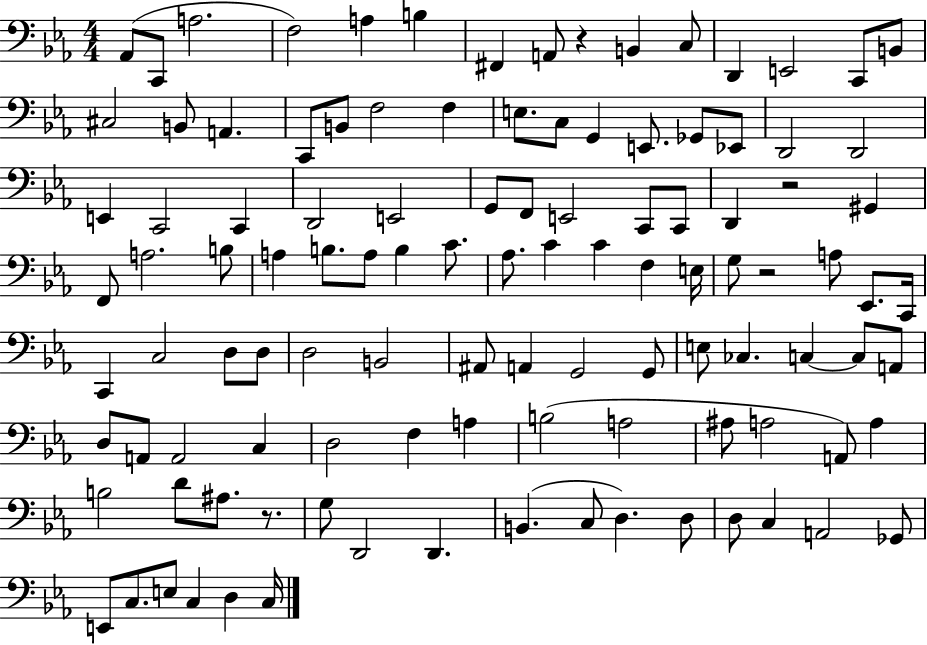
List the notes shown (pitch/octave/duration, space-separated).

Ab2/e C2/e A3/h. F3/h A3/q B3/q F#2/q A2/e R/q B2/q C3/e D2/q E2/h C2/e B2/e C#3/h B2/e A2/q. C2/e B2/e F3/h F3/q E3/e. C3/e G2/q E2/e. Gb2/e Eb2/e D2/h D2/h E2/q C2/h C2/q D2/h E2/h G2/e F2/e E2/h C2/e C2/e D2/q R/h G#2/q F2/e A3/h. B3/e A3/q B3/e. A3/e B3/q C4/e. Ab3/e. C4/q C4/q F3/q E3/s G3/e R/h A3/e Eb2/e. C2/s C2/q C3/h D3/e D3/e D3/h B2/h A#2/e A2/q G2/h G2/e E3/e Cb3/q. C3/q C3/e A2/e D3/e A2/e A2/h C3/q D3/h F3/q A3/q B3/h A3/h A#3/e A3/h A2/e A3/q B3/h D4/e A#3/e. R/e. G3/e D2/h D2/q. B2/q. C3/e D3/q. D3/e D3/e C3/q A2/h Gb2/e E2/e C3/e. E3/e C3/q D3/q C3/s